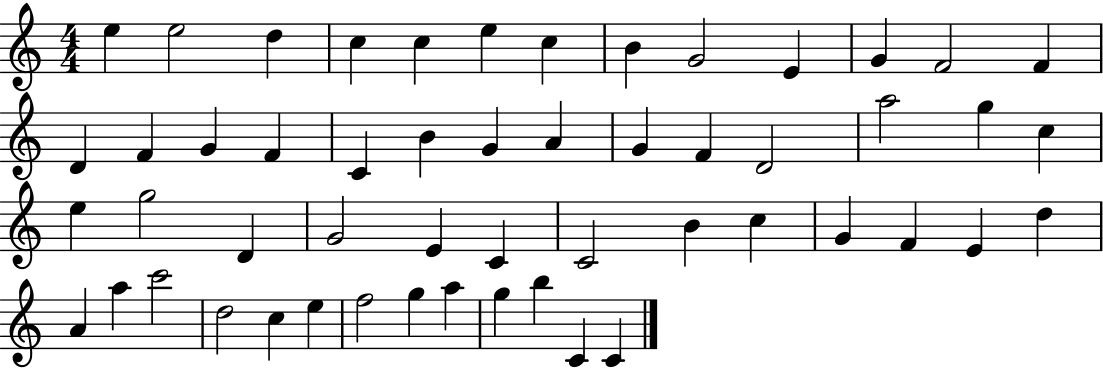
E5/q E5/h D5/q C5/q C5/q E5/q C5/q B4/q G4/h E4/q G4/q F4/h F4/q D4/q F4/q G4/q F4/q C4/q B4/q G4/q A4/q G4/q F4/q D4/h A5/h G5/q C5/q E5/q G5/h D4/q G4/h E4/q C4/q C4/h B4/q C5/q G4/q F4/q E4/q D5/q A4/q A5/q C6/h D5/h C5/q E5/q F5/h G5/q A5/q G5/q B5/q C4/q C4/q